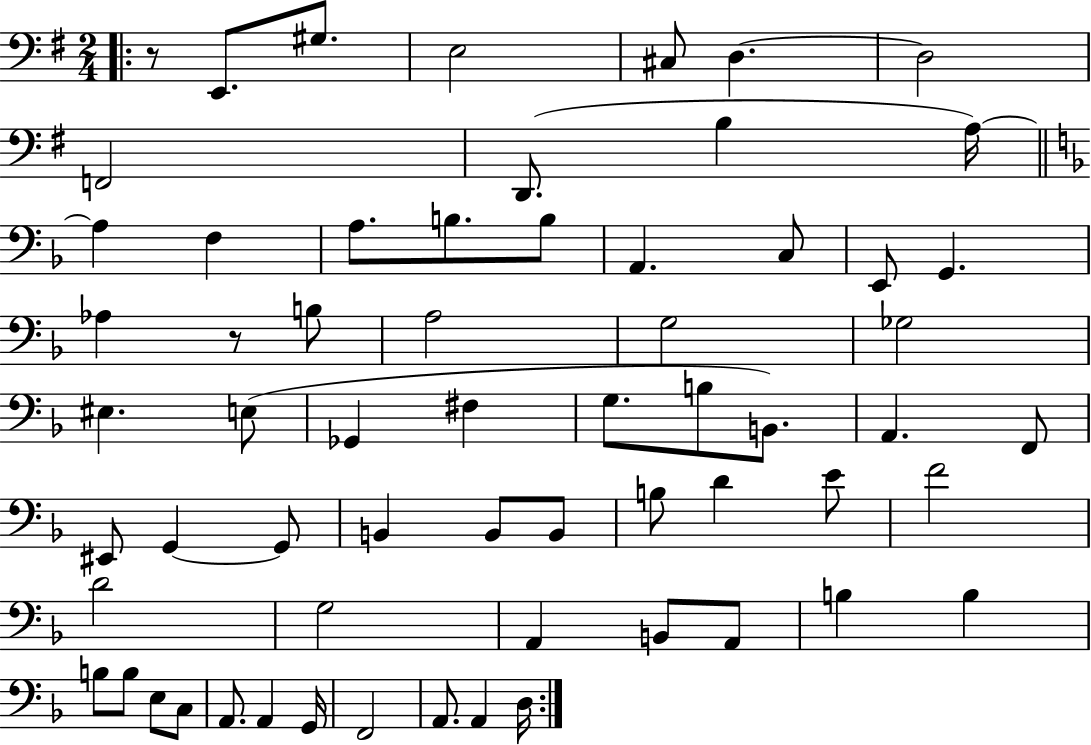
R/e E2/e. G#3/e. E3/h C#3/e D3/q. D3/h F2/h D2/e. B3/q A3/s A3/q F3/q A3/e. B3/e. B3/e A2/q. C3/e E2/e G2/q. Ab3/q R/e B3/e A3/h G3/h Gb3/h E#3/q. E3/e Gb2/q F#3/q G3/e. B3/e B2/e. A2/q. F2/e E#2/e G2/q G2/e B2/q B2/e B2/e B3/e D4/q E4/e F4/h D4/h G3/h A2/q B2/e A2/e B3/q B3/q B3/e B3/e E3/e C3/e A2/e. A2/q G2/s F2/h A2/e. A2/q D3/s